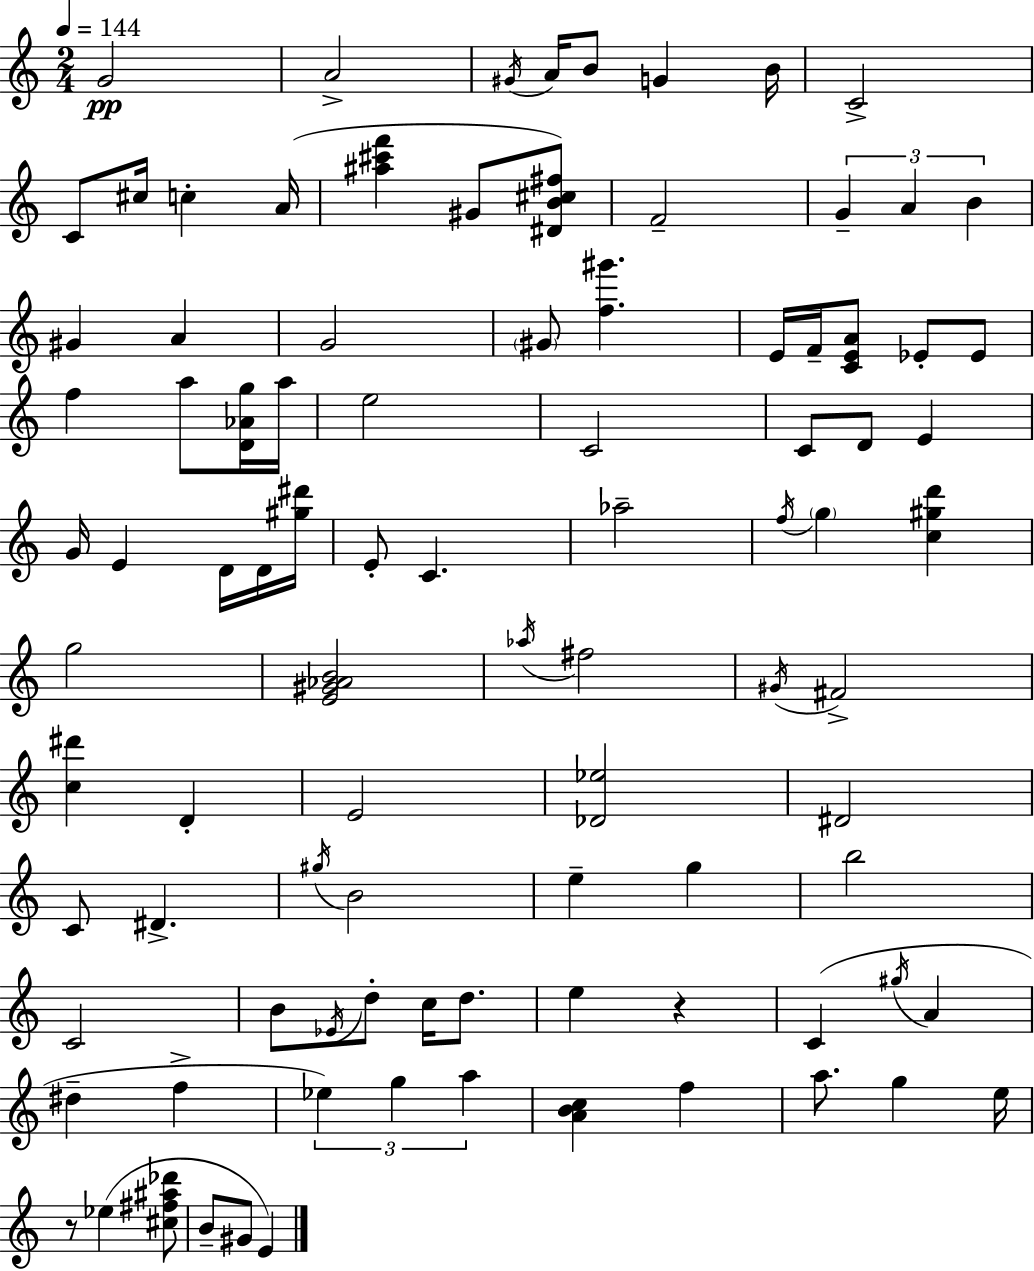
X:1
T:
M:2/4
L:1/8
Q:1/4=144
K:C
!pp!G4 | !accent!A4 | {/^G/2} A/2 B =G2 B/2 | !accent!C4 |
C ^c/2 .=c2 (A/2 | [^a^c'f']2 ^G [^DB^c^f]) | !tenuto!F4 | (3!tenuto!G2 A2 B2 |
^G2 A2 | G4 | ^G [f^g']3 | E/2 !tenuto!F/2 [CEA] ._E _E |
f2 a [D_Ag]/2 =a/2 | e4 | C4 | C D E2 |
G/2 E2 D/2 D/2 [^g^d']/2 | .E C3 | !tenuto!_a4 | {/f/2} g2 [c^gd']2 |
g4 | [E^G_AB]4 | {/_a/2} ^f4 | {/^G/2} !accent!^F4 |
[c^d']2 .=D2 | E4 | [_D_e]4 | ^D4 |
C !accent!^D3 | {/^g/2} B4 | !tenuto!e2 g2 | b4 |
C4 | B {/_E/2} .d c/2 d3/2 | e2 z2 | (C2 {/^g/2} A2 |
!tenuto!^d2 !accent!f2 | (3_e2) g2 a2 | [ABc]2 f2 | a3/2 g2 e/2 |
z (_e2 [^c^f^a_d'] | !tenuto!B ^G E2) |]